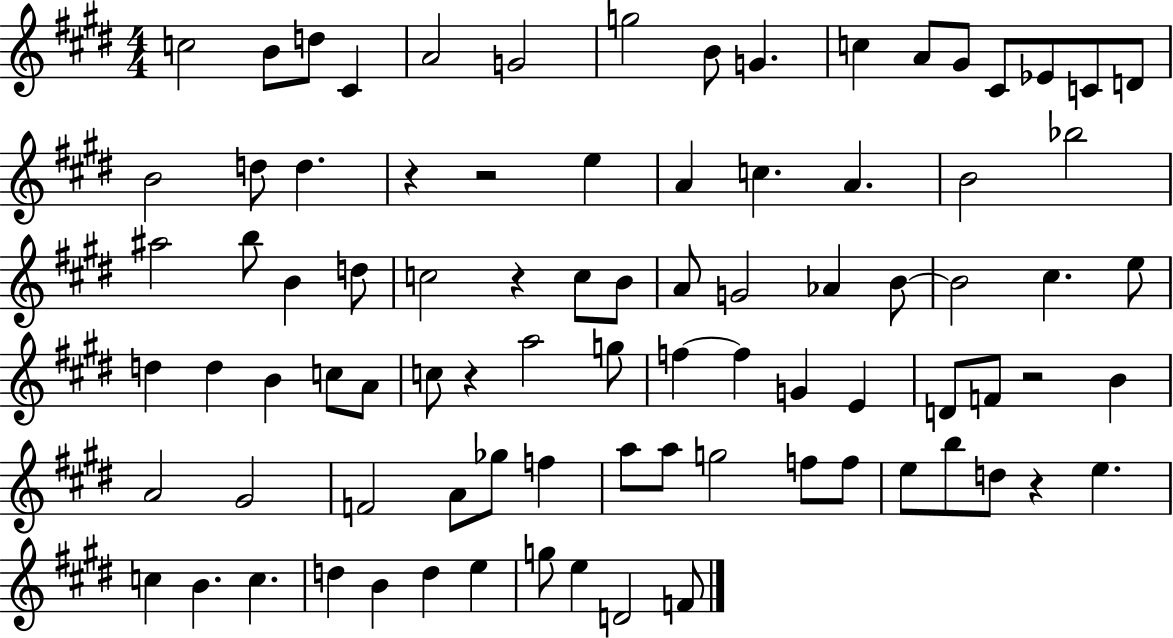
X:1
T:
M:4/4
L:1/8
K:E
=c4 B =d ^C2 | A4 =G4 | =g4 B =G3 | =c2 A G ^C _E =C =D |
B4 =d =d3 | z2 z4 e2 | A2 =c3 A3 | B4 _b4 |
^a4 b B2 =d | =c4 z2 =c B | A =G4 _A2 B- | B4 c3 e |
=d2 =d2 B2 =c A | =c z2 a4 =g | =f2- =f2 =G2 E2 | =D =F z4 B2 |
A4 G4 | =F4 A _g =f2 | a a =g4 =f =f | e b =d z2 e3 |
=c2 B3 =c3 | =d2 B2 =d2 e2 | =g e2 =D4 =F |]